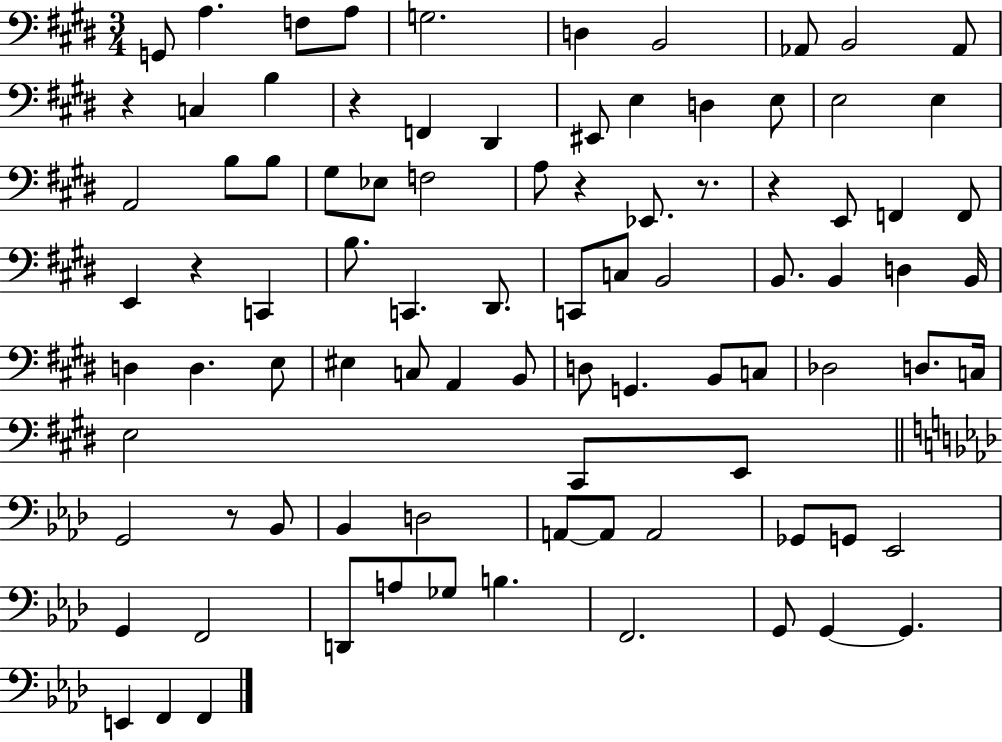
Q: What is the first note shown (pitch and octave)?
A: G2